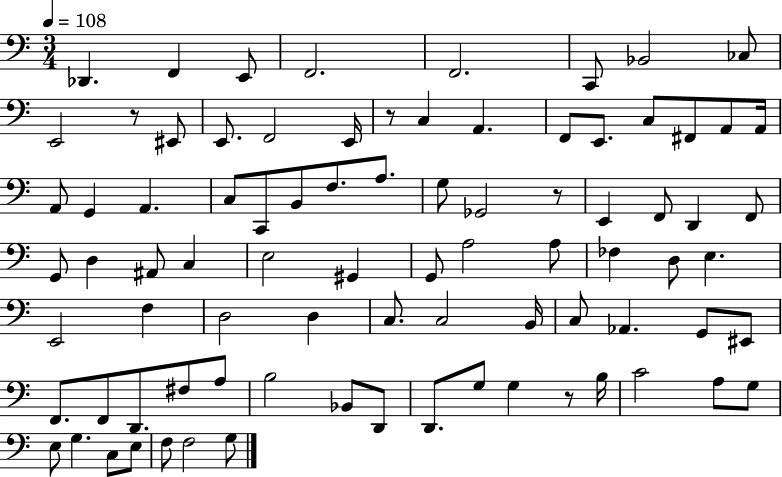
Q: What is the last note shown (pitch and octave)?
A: G3